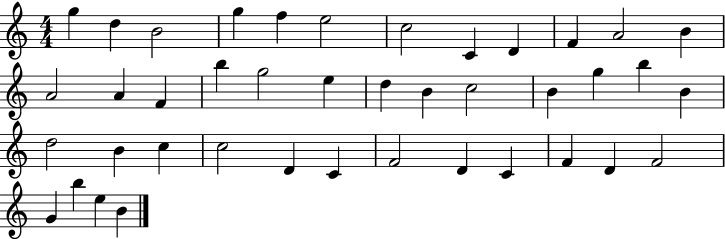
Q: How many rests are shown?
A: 0